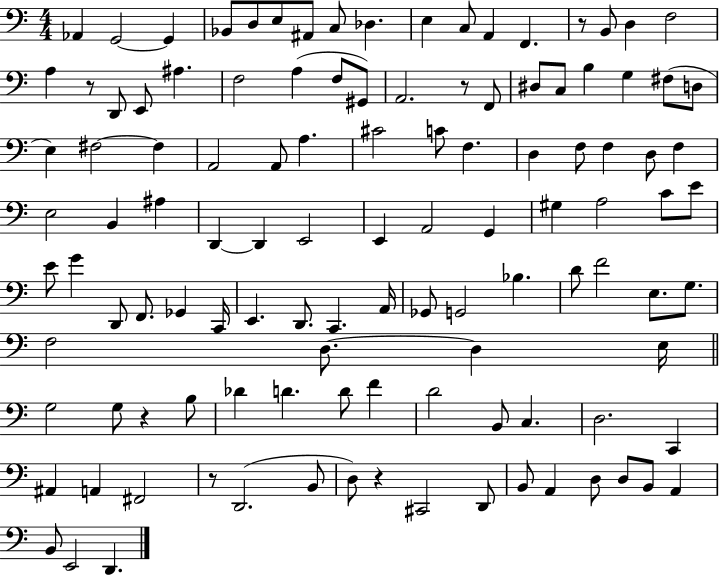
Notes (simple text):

Ab2/q G2/h G2/q Bb2/e D3/e E3/e A#2/e C3/e Db3/q. E3/q C3/e A2/q F2/q. R/e B2/e D3/q F3/h A3/q R/e D2/e E2/e A#3/q. F3/h A3/q F3/e G#2/e A2/h. R/e F2/e D#3/e C3/e B3/q G3/q F#3/e D3/e E3/q F#3/h F#3/q A2/h A2/e A3/q. C#4/h C4/e F3/q. D3/q F3/e F3/q D3/e F3/q E3/h B2/q A#3/q D2/q D2/q E2/h E2/q A2/h G2/q G#3/q A3/h C4/e E4/e E4/e G4/q D2/e F2/e. Gb2/q C2/s E2/q. D2/e. C2/q. A2/s Gb2/e G2/h Bb3/q. D4/e F4/h E3/e. G3/e. F3/h D3/e. D3/q E3/s G3/h G3/e R/q B3/e Db4/q D4/q. D4/e F4/q D4/h B2/e C3/q. D3/h. C2/q A#2/q A2/q F#2/h R/e D2/h. B2/e D3/e R/q C#2/h D2/e B2/e A2/q D3/e D3/e B2/e A2/q B2/e E2/h D2/q.